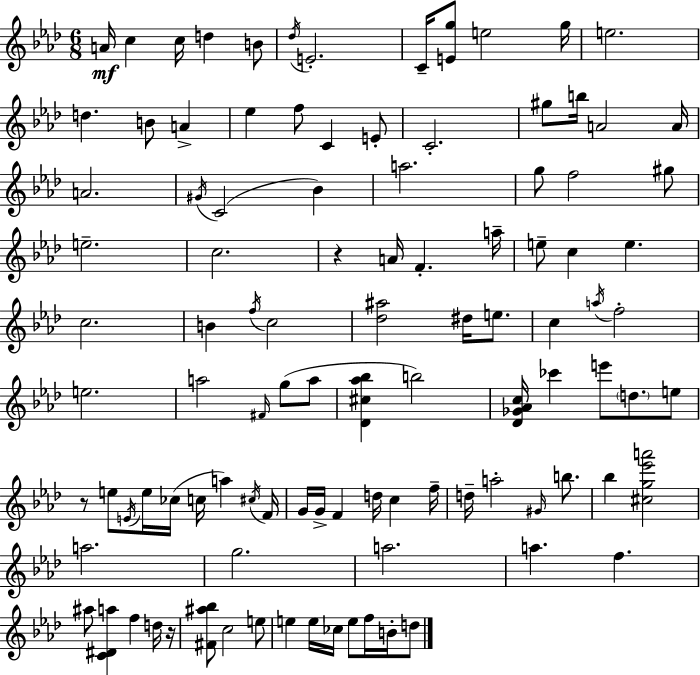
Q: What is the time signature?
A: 6/8